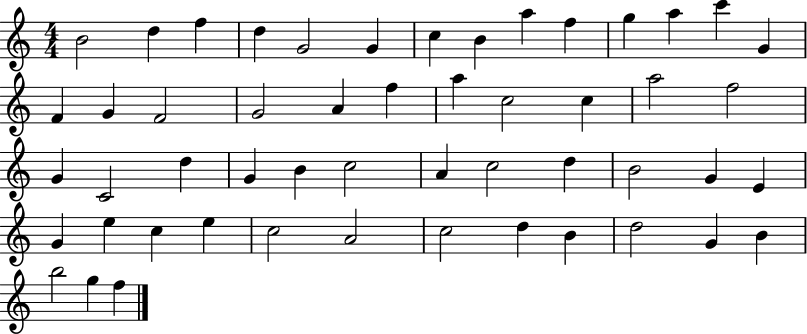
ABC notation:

X:1
T:
M:4/4
L:1/8
K:C
B4 d2 f2 | d2 G4 G2 | c2 B2 a2 f2 | g2 a2 c'2 G2 |
F2 G2 F4 | G4 A2 f2 | a2 c4 c2 | a4 f4 |
G2 C4 d2 | G2 B2 c4 | A2 c4 d2 | B4 G2 E2 |
G2 e2 c2 e2 | c4 A4 | c4 d2 B2 | d4 G2 B2 |
b4 g2 f2 |]